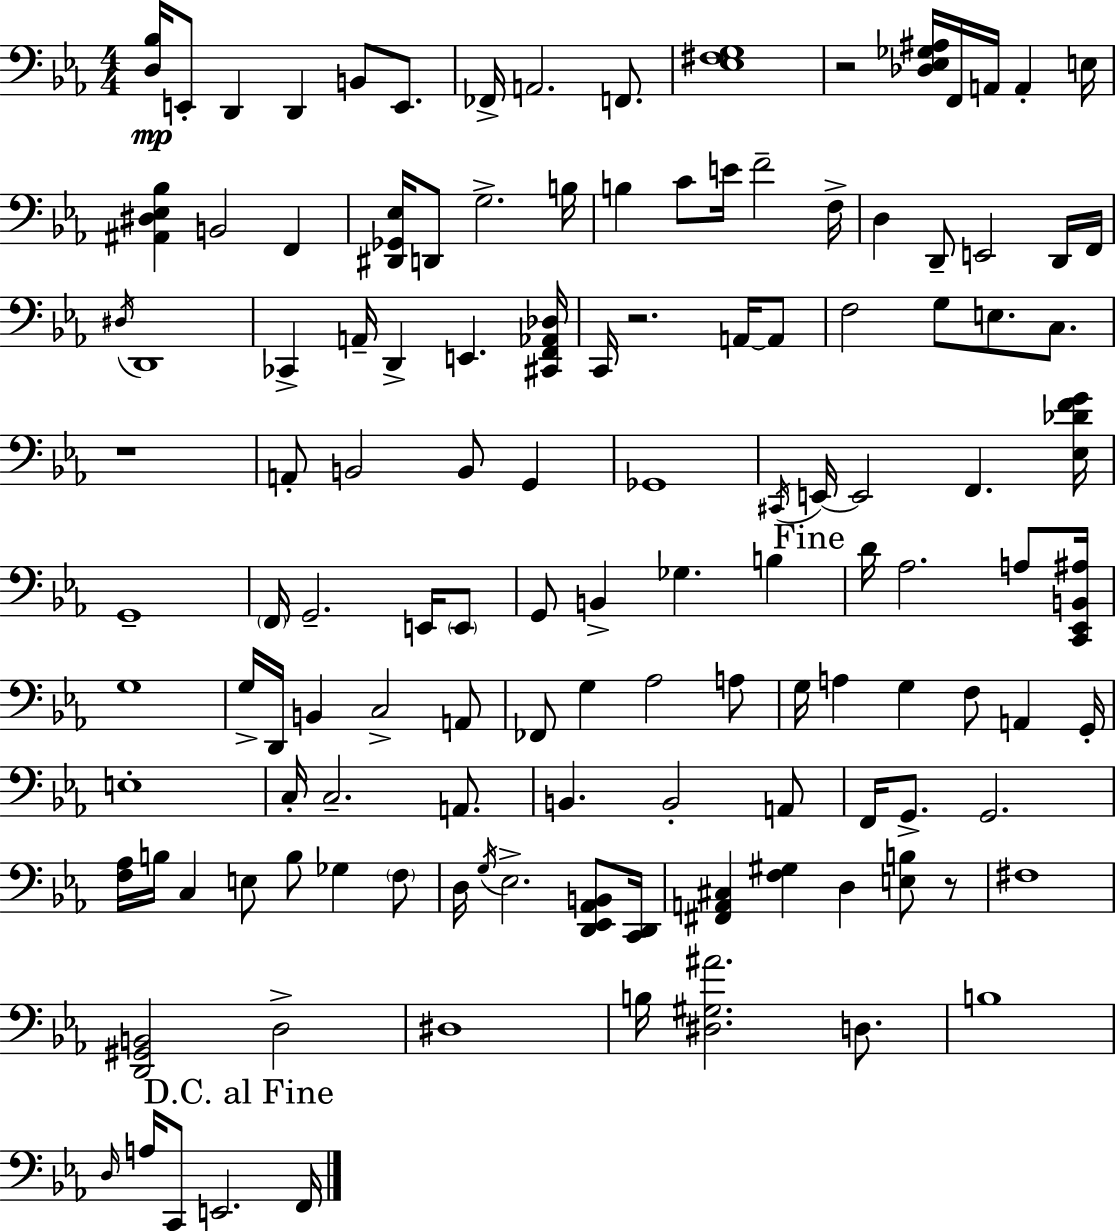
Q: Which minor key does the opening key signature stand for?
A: C minor